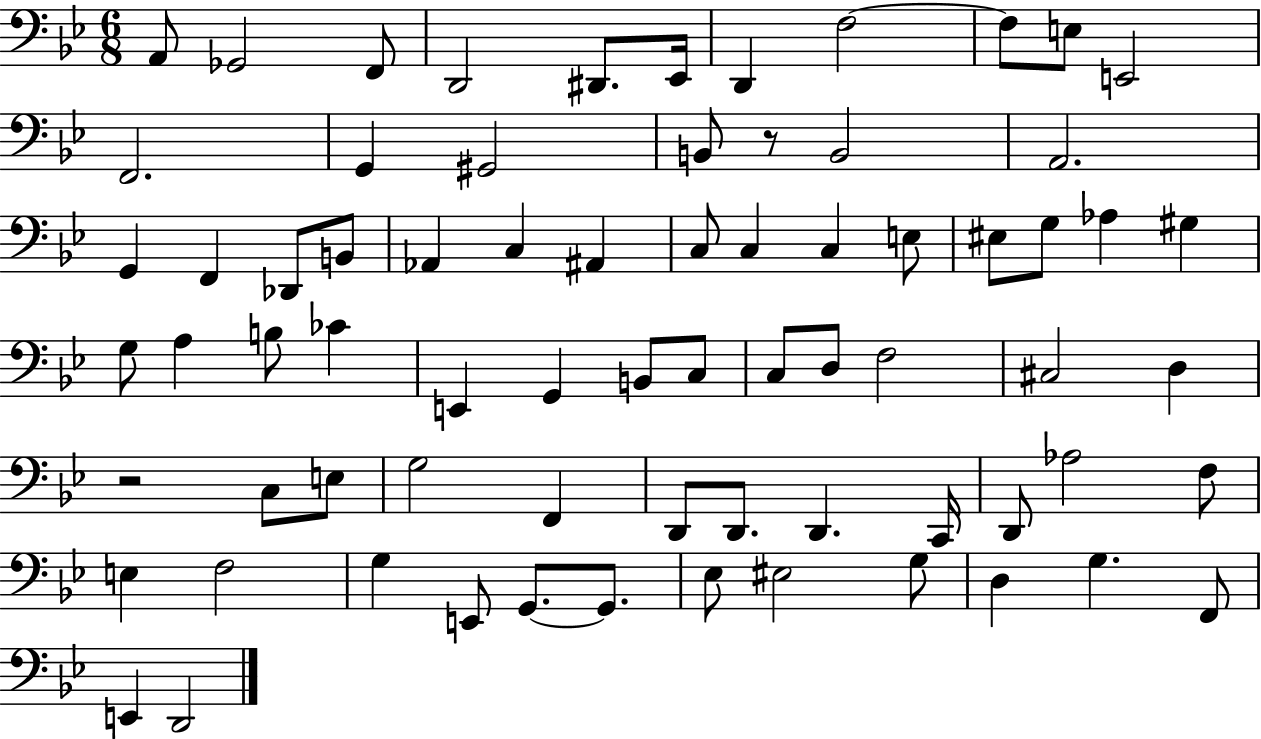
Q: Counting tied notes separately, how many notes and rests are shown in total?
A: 72